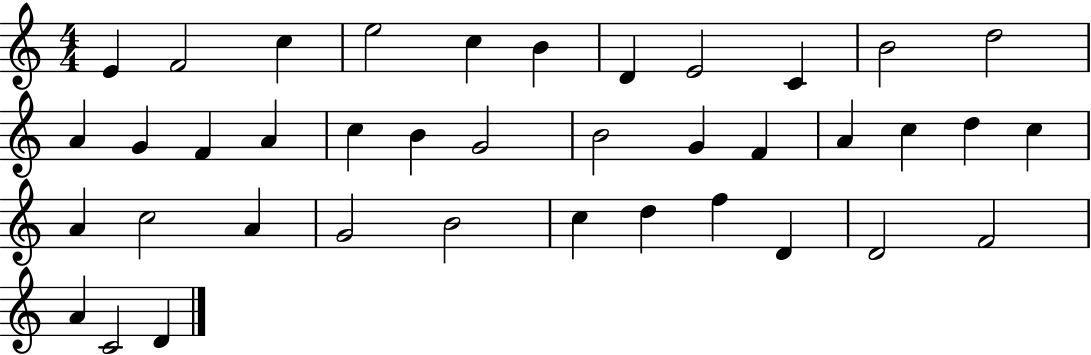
X:1
T:
M:4/4
L:1/8
K:C
E2 F4 c2 | e4 c2 B2 | D2 E4 C2 | B4 d4 |
A2 G2 F2 A2 | c2 B2 G4 | B4 G2 F2 | A2 c2 d2 c2 |
A2 c4 A2 | G4 B4 | c2 d2 f2 D2 | D4 F4 |
A2 C4 D2 |]